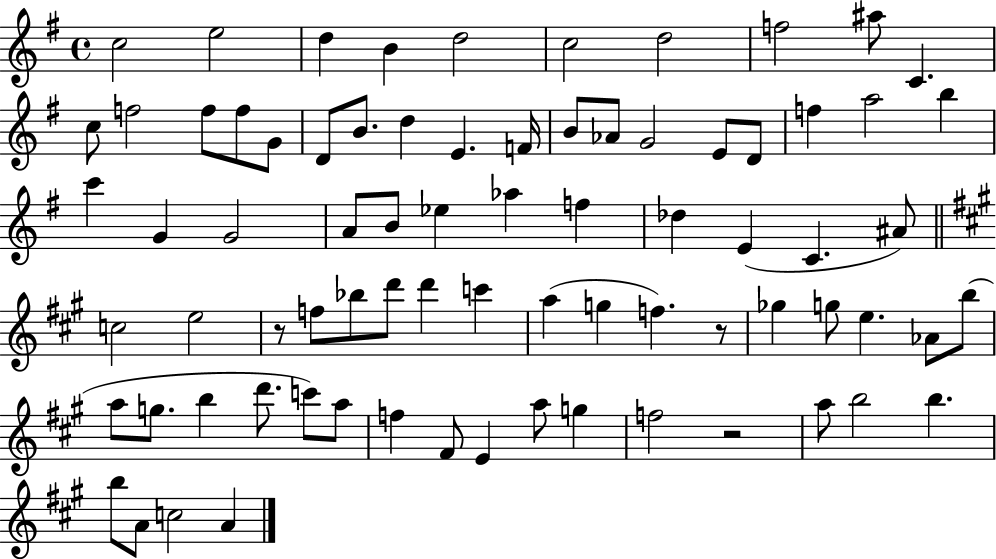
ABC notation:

X:1
T:
M:C
L:1/8
K:G
c4 e4 | d2 B2 d4 | c4 d4 | =f4 ^a C3 |
c =f4 =f =f G | D B3/2 d2 E3 =F/2 | B _A G4 E D | =f2 a4 b2 |
c'2 G2 G4 | A B _e2 _a2 =f2 | _d2 (E2 C3 ^A) ||
K:A
=c4 e4 | z =f _b d' d'2 =c'2 | (a2 =g2 =f3) z | _g2 =g e3 _A (b |
a =g3/2 b2 d'3/2 =c') a | =f2 ^F E2 a =g2 | =f4 z4 | a b4 b3 |
b A =c4 A2 |]